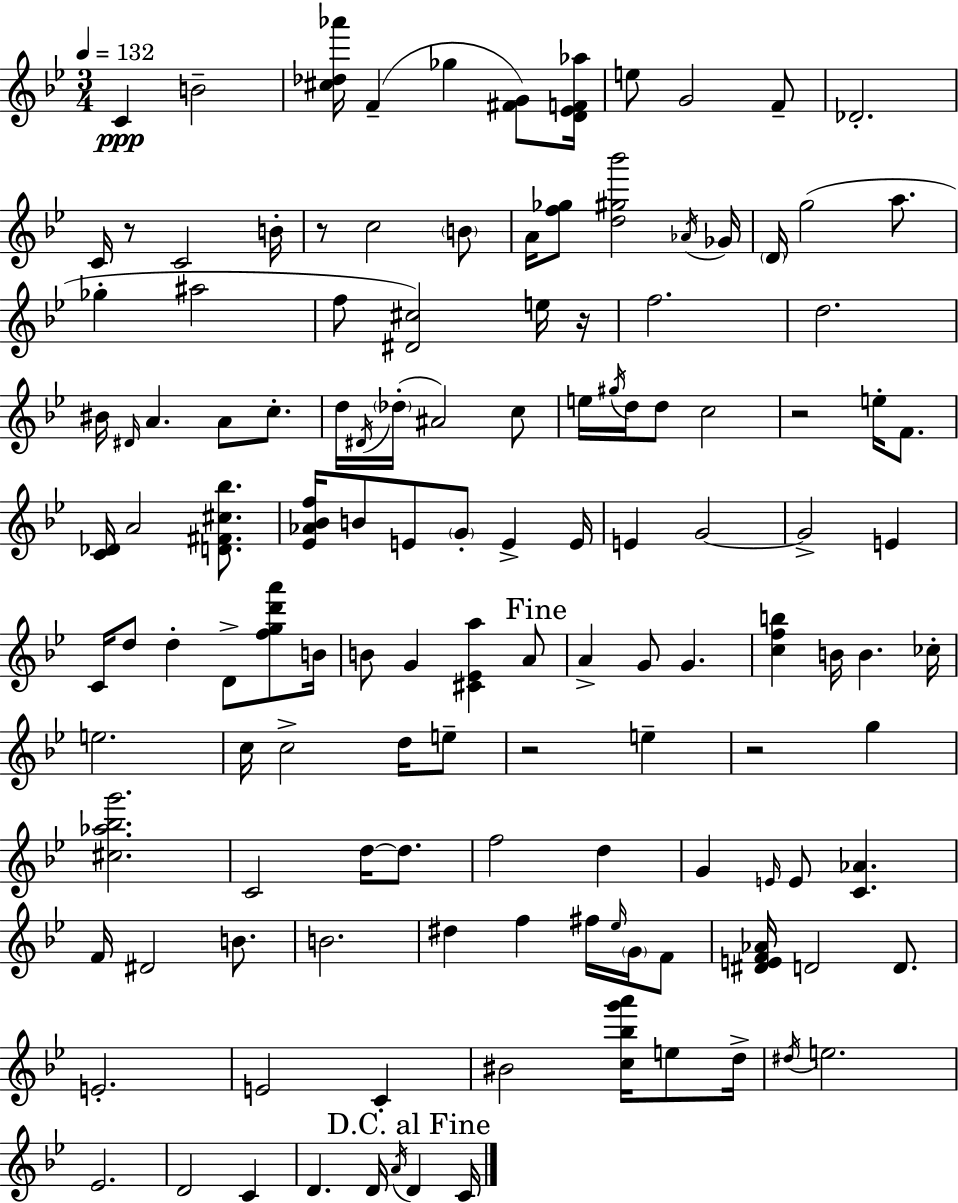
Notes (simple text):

C4/q B4/h [C#5,Db5,Ab6]/s F4/q Gb5/q [F#4,G4]/e [D4,Eb4,F4,Ab5]/s E5/e G4/h F4/e Db4/h. C4/s R/e C4/h B4/s R/e C5/h B4/e A4/s [F5,Gb5]/e [D5,G#5,Bb6]/h {Ab4/s} Gb4/s D4/s G5/h A5/e. Gb5/q A#5/h F5/e [D#4,C#5]/h E5/s R/s F5/h. D5/h. B#4/s {D#4/s} A4/q. A4/e C5/e. D5/s {D#4/s} Db5/s A#4/h C5/e E5/s {G#5/s} D5/s D5/e C5/h R/h E5/s F4/e. [C4,Db4]/s A4/h [D4,F#4,C#5,Bb5]/e. [Eb4,Ab4,Bb4,F5]/s B4/e E4/e G4/e E4/q E4/s E4/q G4/h G4/h E4/q C4/s D5/e D5/q D4/e [F5,G5,D6,A6]/e B4/s B4/e G4/q [C#4,Eb4,A5]/q A4/e A4/q G4/e G4/q. [C5,F5,B5]/q B4/s B4/q. Cb5/s E5/h. C5/s C5/h D5/s E5/e R/h E5/q R/h G5/q [C#5,Ab5,Bb5,G6]/h. C4/h D5/s D5/e. F5/h D5/q G4/q {E4/s} E4/e [C4,Ab4]/q. F4/s D#4/h B4/e. B4/h. D#5/q F5/q F#5/s {Eb5/s} G4/s F4/e [D#4,E4,F4,Ab4]/s D4/h D4/e. E4/h. E4/h C4/q B#4/h [C5,Bb5,G6,A6]/s E5/e D5/s {D#5/s} E5/h. Eb4/h. D4/h C4/q D4/q. D4/s {A4/s} D4/q C4/s